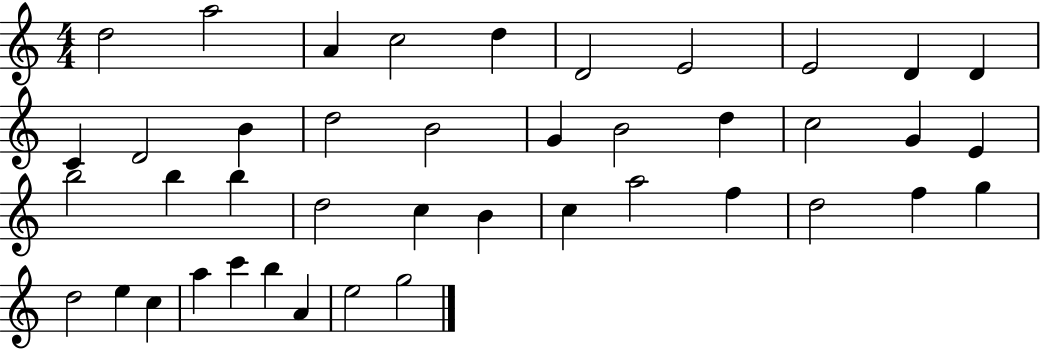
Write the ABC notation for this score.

X:1
T:
M:4/4
L:1/8
K:C
d4 a4 | A2 c4 d2 | D4 E4 | E4 D2 D2 |
C2 D4 B2 | d4 B4 | G2 B4 d2 | c4 G2 E2 |
b4 b2 b2 | d4 c2 B2 | c2 a4 f2 | d4 f2 g2 |
d4 e2 c2 | a2 c'2 b2 A2 | e4 g4 |]